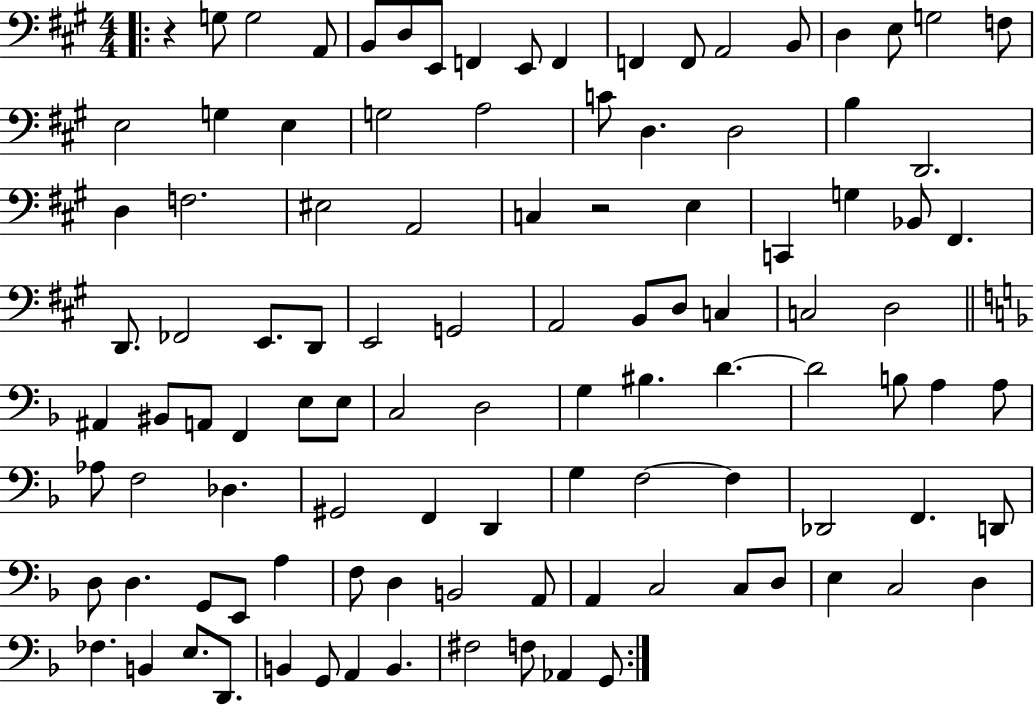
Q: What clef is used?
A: bass